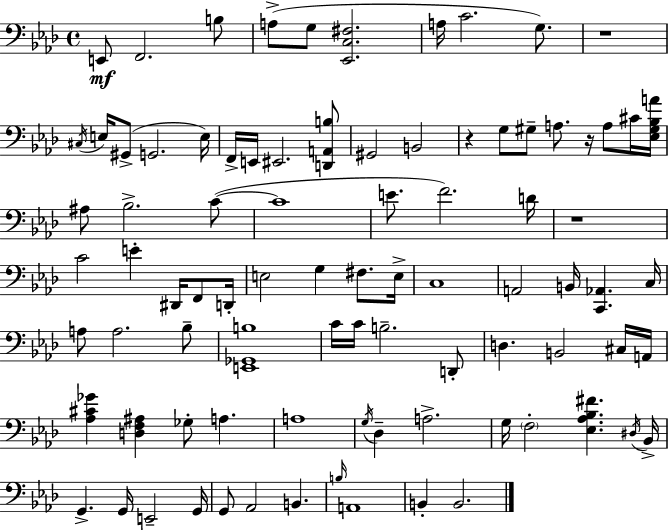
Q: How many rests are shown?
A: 4